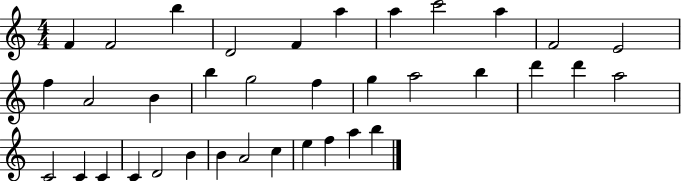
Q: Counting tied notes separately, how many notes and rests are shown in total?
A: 36